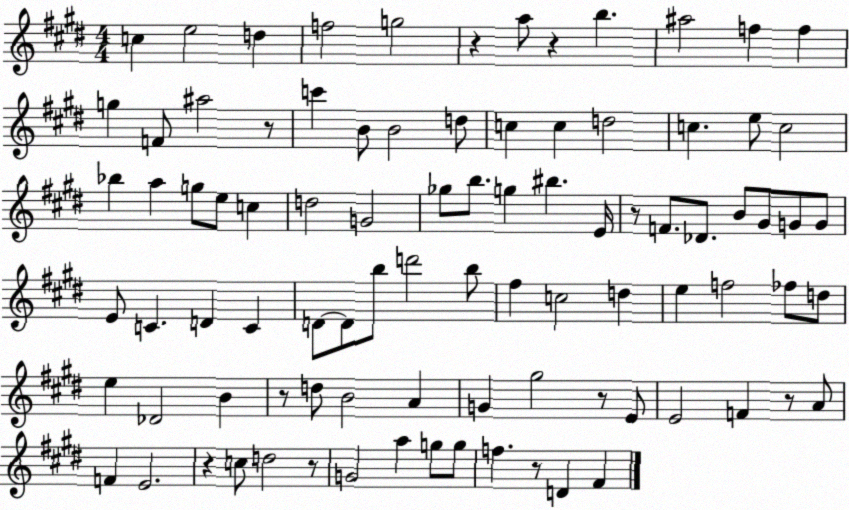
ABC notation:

X:1
T:
M:4/4
L:1/8
K:E
=c2 e4 =d2 | =f4 =g4 | z2 a z2 b3 | ^a4 =f2 =f2 |
=g2 =F ^a4 z | =c'2 B B4 =d | =c2 =c2 =d4 | =c3 e =c4 |
_b2 a2 =g e =c2 | =d4 =G4 | _g b3/2 =g2 ^b3 E/2 | z =F3/2 _D3/2 B G =G =G |
E =C3 =D2 =C2 | =D- =D b =d'4 b | f2 =c4 =d2 | e2 =f4 _f =d |
e2 _D4 B2 | z =d B4 A2 | =G2 ^g4 z E | E4 =F2 z A |
=F2 E6 | z2 =c =d4 z | =G4 a2 =g =g | =f3 z =D2 ^F2 |]